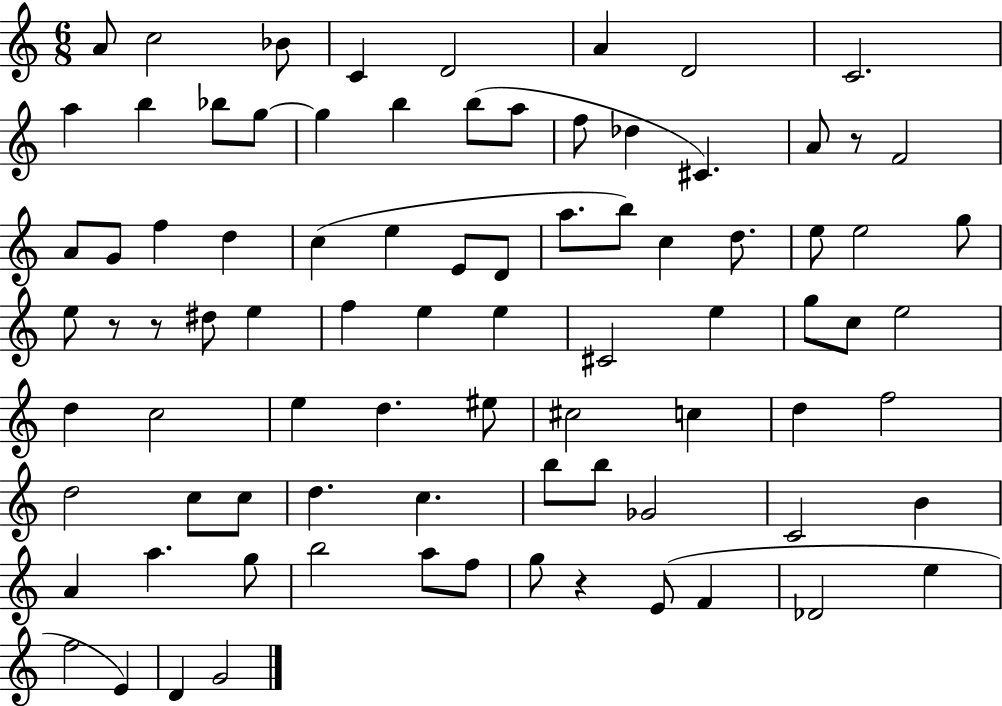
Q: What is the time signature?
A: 6/8